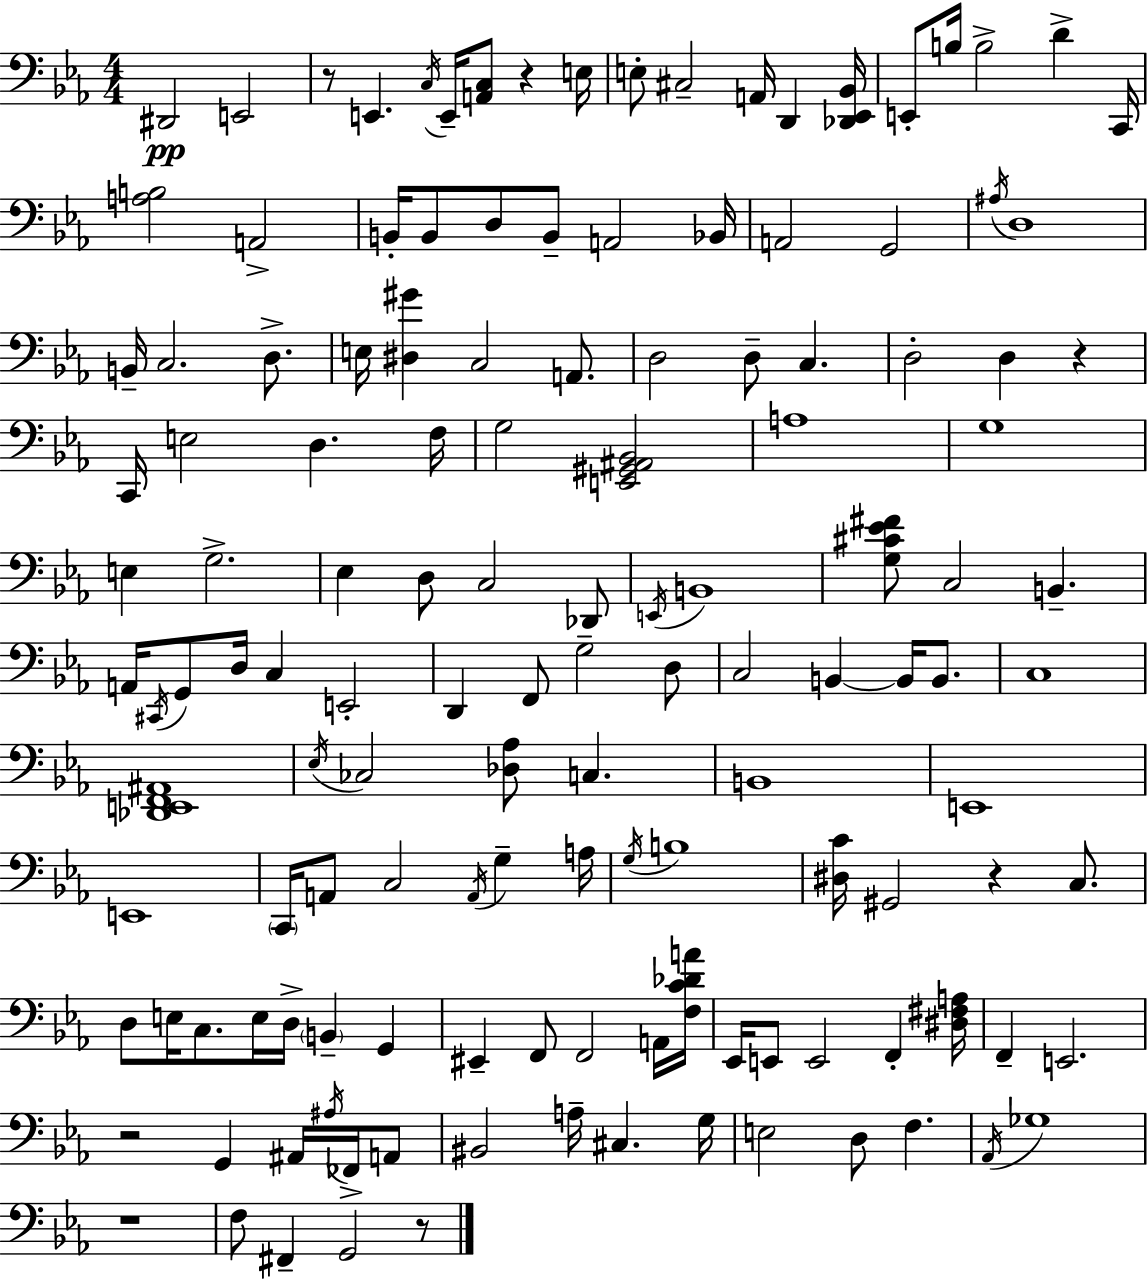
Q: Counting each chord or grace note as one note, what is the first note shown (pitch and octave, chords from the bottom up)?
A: D#2